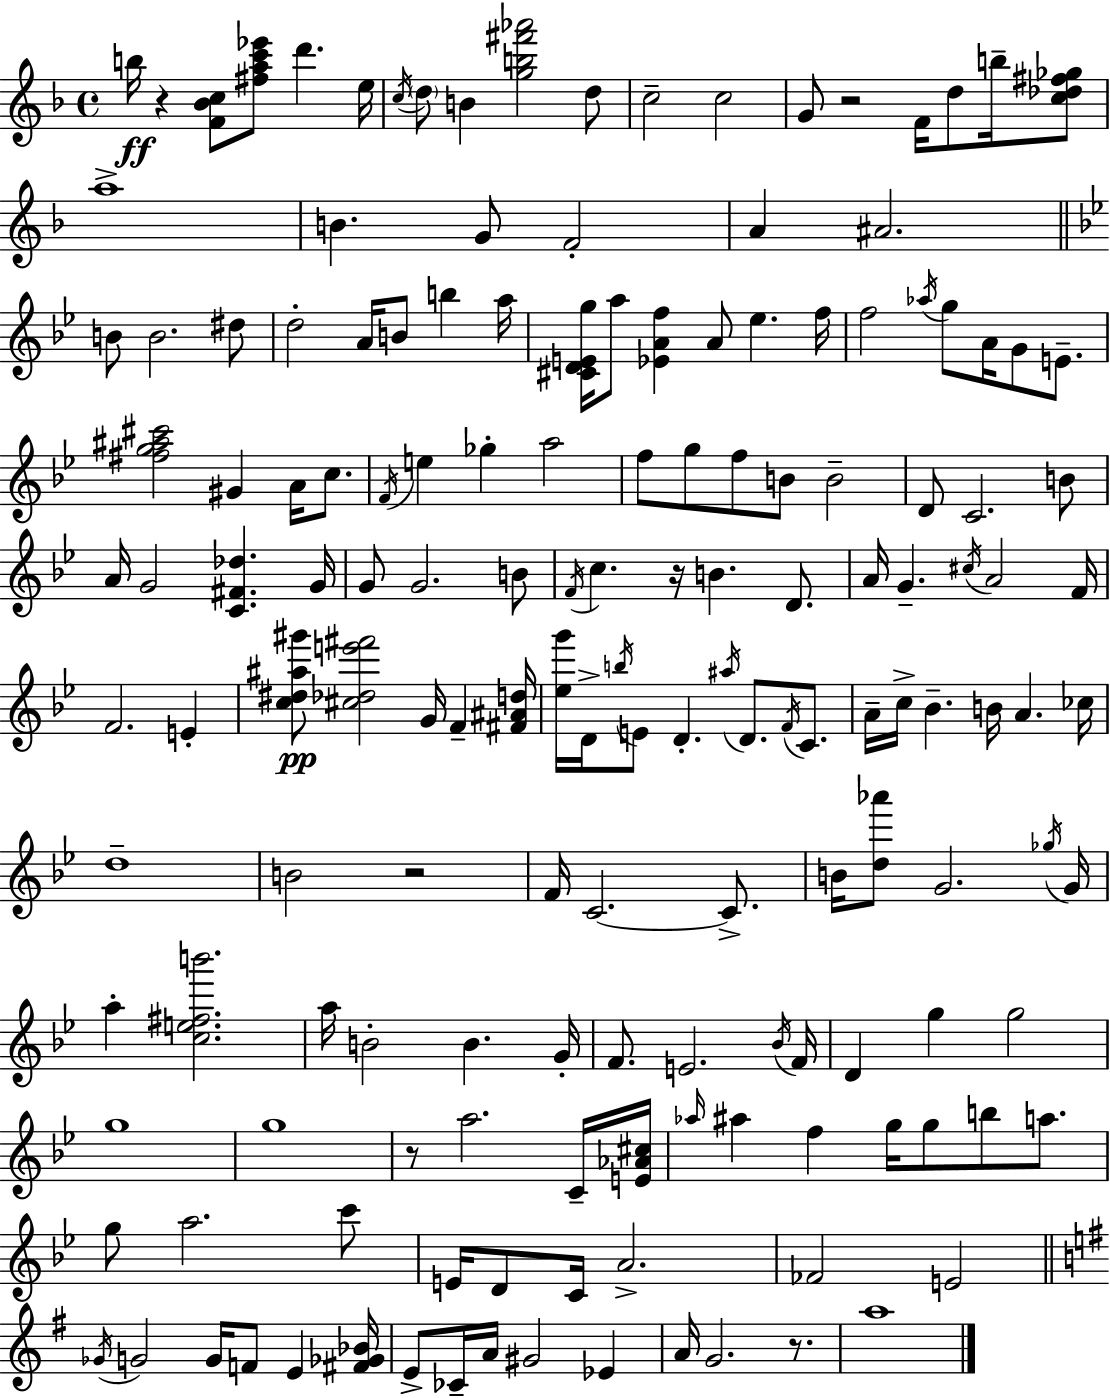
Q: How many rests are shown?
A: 6